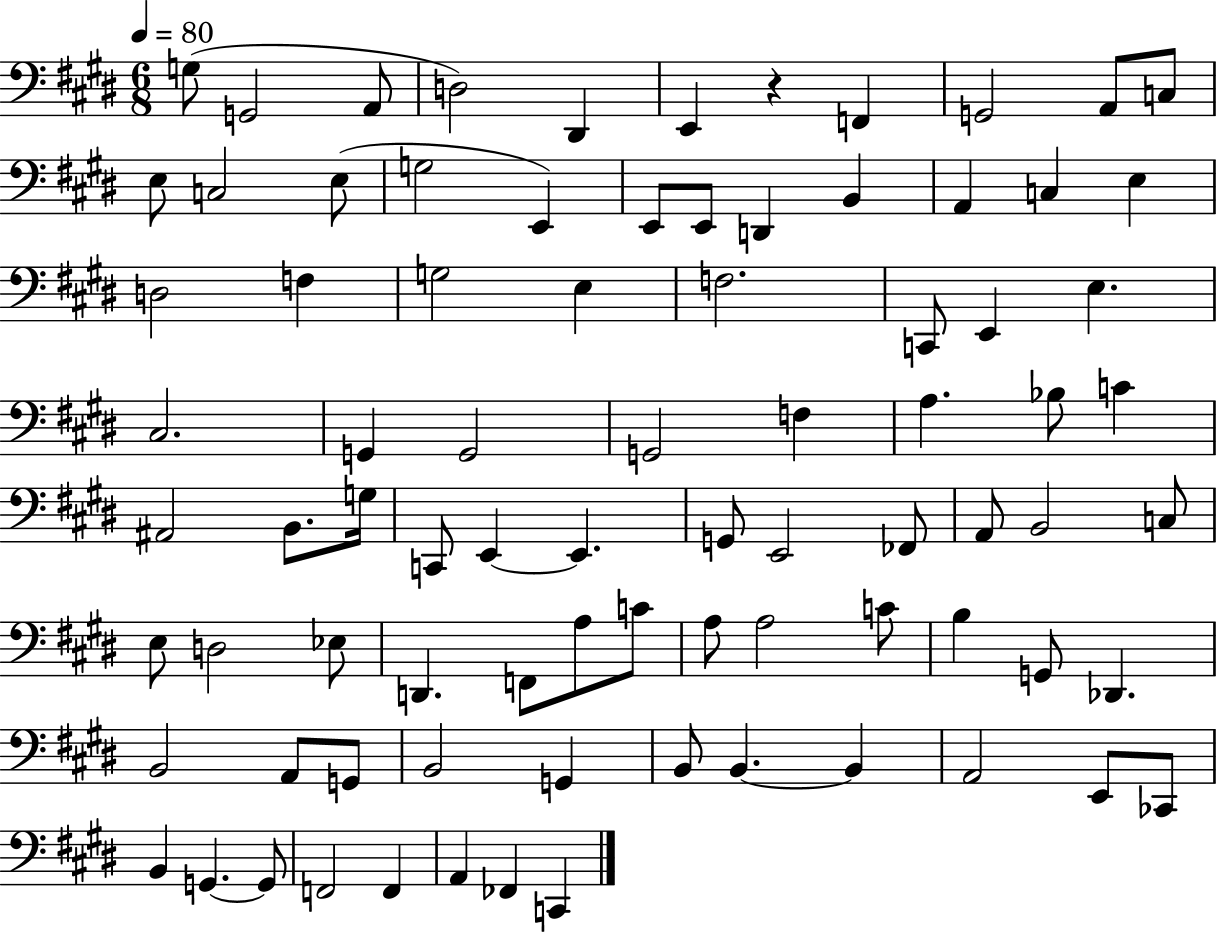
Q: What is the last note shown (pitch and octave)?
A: C2